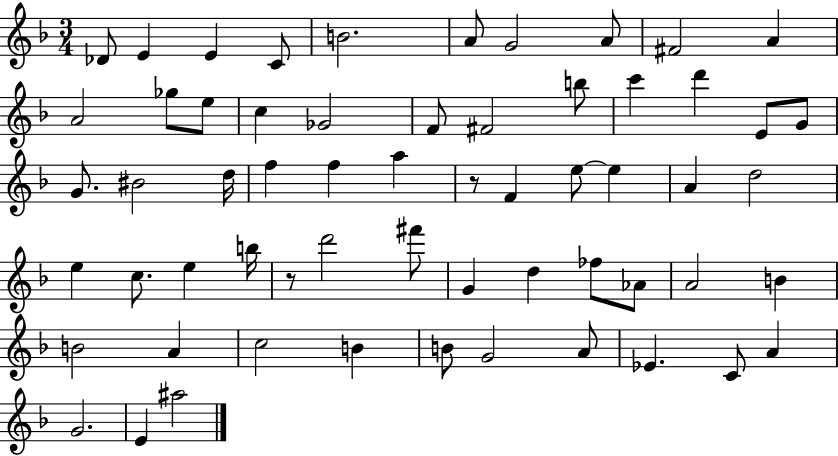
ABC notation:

X:1
T:
M:3/4
L:1/8
K:F
_D E2 E2 C | =B6 | A G4 A | ^F4 A2 |
A4 _g e | c2 _G4 | F ^F4 =b | c'2 d'2 E G |
G3/2 ^B4 d/2 | f2 f2 a2 | z F2 e- e2 | A2 d4 |
e2 c3/2 e2 =b/2 | z d'4 ^f' | G2 d2 _f _A | A4 =B2 |
=B4 A2 | c4 =B2 | =B G4 A | _E3 C A2 |
G6 | E2 ^a4 |]